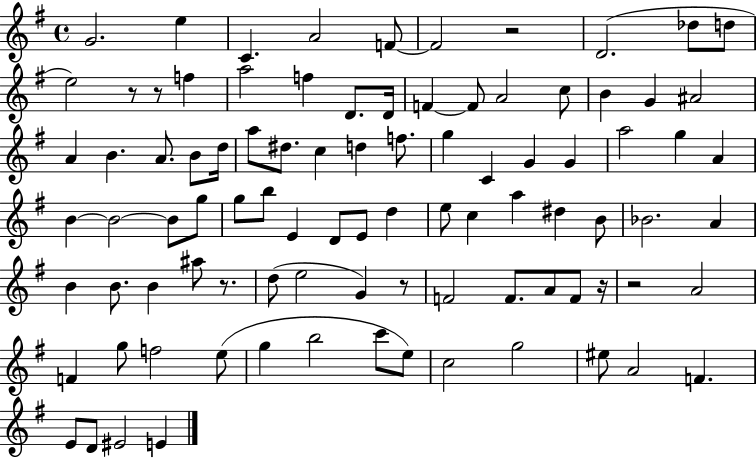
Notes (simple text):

G4/h. E5/q C4/q. A4/h F4/e F4/h R/h D4/h. Db5/e D5/e E5/h R/e R/e F5/q A5/h F5/q D4/e. D4/s F4/q F4/e A4/h C5/e B4/q G4/q A#4/h A4/q B4/q. A4/e. B4/e D5/s A5/e D#5/e. C5/q D5/q F5/e. G5/q C4/q G4/q G4/q A5/h G5/q A4/q B4/q B4/h B4/e G5/e G5/e B5/e E4/q D4/e E4/e D5/q E5/e C5/q A5/q D#5/q B4/e Bb4/h. A4/q B4/q B4/e. B4/q A#5/e R/e. D5/e E5/h G4/q R/e F4/h F4/e. A4/e F4/e R/s R/h A4/h F4/q G5/e F5/h E5/e G5/q B5/h C6/e E5/e C5/h G5/h E#5/e A4/h F4/q. E4/e D4/e E#4/h E4/q